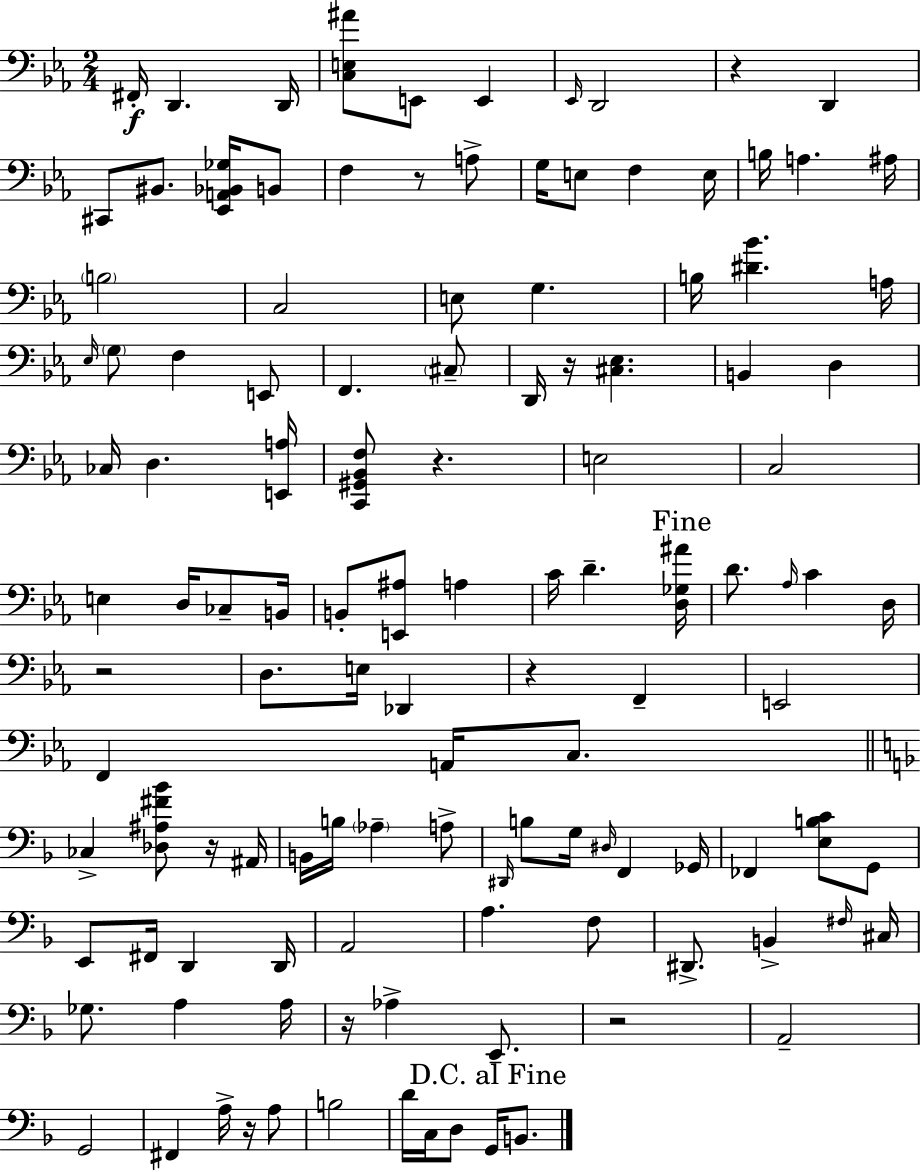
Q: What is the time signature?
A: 2/4